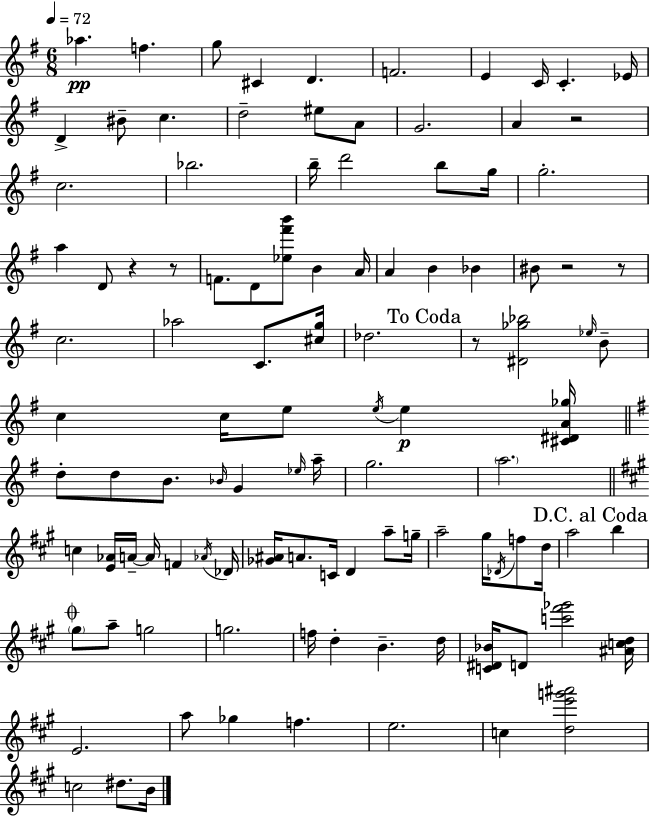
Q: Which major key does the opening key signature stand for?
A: G major